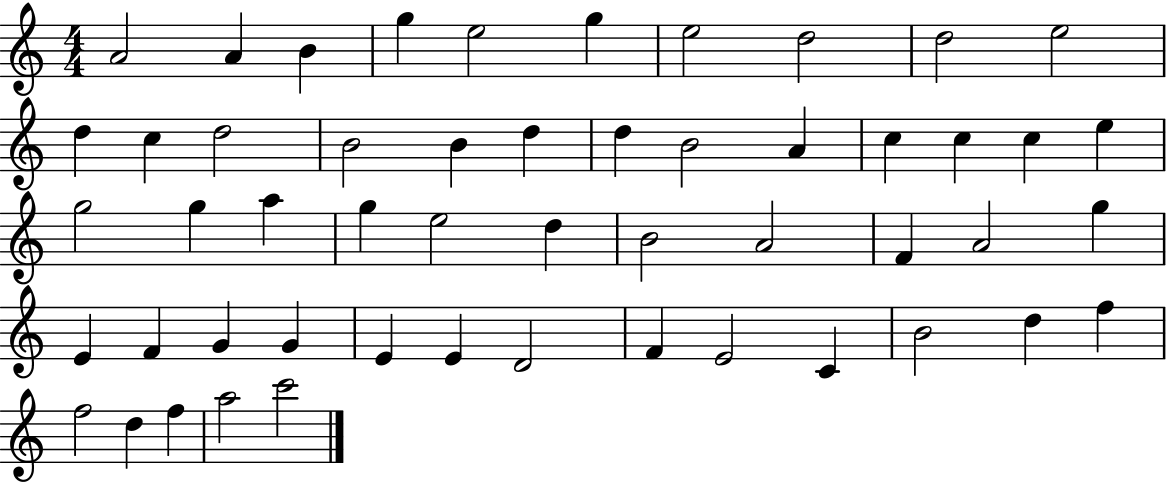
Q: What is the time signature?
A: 4/4